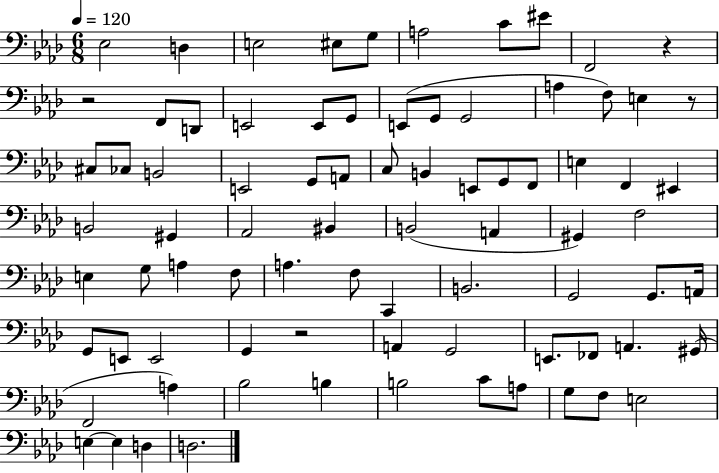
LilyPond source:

{
  \clef bass
  \numericTimeSignature
  \time 6/8
  \key aes \major
  \tempo 4 = 120
  ees2 d4 | e2 eis8 g8 | a2 c'8 eis'8 | f,2 r4 | \break r2 f,8 d,8 | e,2 e,8 g,8 | e,8( g,8 g,2 | a4 f8) e4 r8 | \break cis8 ces8 b,2 | e,2 g,8 a,8 | c8 b,4 e,8 g,8 f,8 | e4 f,4 eis,4 | \break b,2 gis,4 | aes,2 bis,4 | b,2( a,4 | gis,4) f2 | \break e4 g8 a4 f8 | a4. f8 c,4 | b,2. | g,2 g,8. a,16 | \break g,8 e,8 e,2 | g,4 r2 | a,4 g,2 | e,8. fes,8 a,4. gis,16( | \break f,2 a4) | bes2 b4 | b2 c'8 a8 | g8 f8 e2 | \break e4~ e4 d4 | d2. | \bar "|."
}